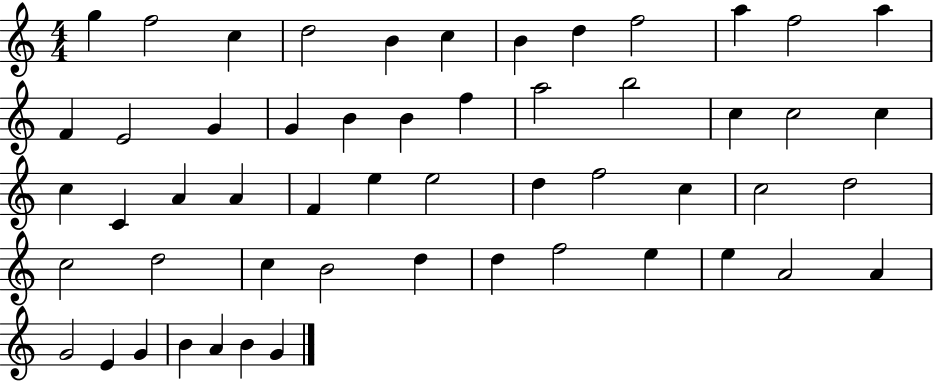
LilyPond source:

{
  \clef treble
  \numericTimeSignature
  \time 4/4
  \key c \major
  g''4 f''2 c''4 | d''2 b'4 c''4 | b'4 d''4 f''2 | a''4 f''2 a''4 | \break f'4 e'2 g'4 | g'4 b'4 b'4 f''4 | a''2 b''2 | c''4 c''2 c''4 | \break c''4 c'4 a'4 a'4 | f'4 e''4 e''2 | d''4 f''2 c''4 | c''2 d''2 | \break c''2 d''2 | c''4 b'2 d''4 | d''4 f''2 e''4 | e''4 a'2 a'4 | \break g'2 e'4 g'4 | b'4 a'4 b'4 g'4 | \bar "|."
}